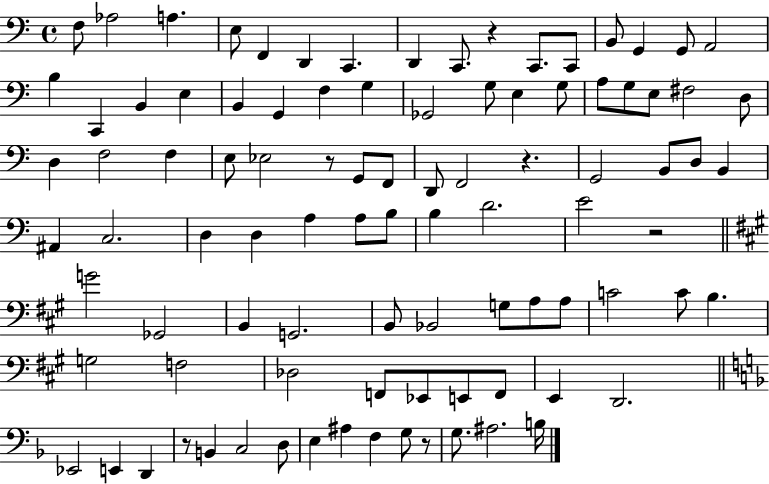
X:1
T:
M:C
L:1/8
K:C clef=bass
F, _A,4 =A,3 | E, F,,2 D,,2 C,,3 | D,,2 C,,3/2 z2 C,,3/2 C,, | B,, G,,2 G,, A,,4 |
B,2 C,,2 B,,2 E,2 | B,,2 G,,2 F,2 G,2 | _G,,4 =G, E,2 =G, | A, G, E, ^F,4 D, |
D,2 F,4 F,2 | E, _E,4 z G,, F,, | D,, F,,4 z3 | G,,4 B,, D, B,,2 |
^A,,2 C,6 | D,2 D,2 A,2 A, B, | B,2 D6 | E4 z4 ||
K:A clef=bass
=G4 _G,,4 | B,,2 =G,,6 | B,, _B,,4 =G, A, A, | =C4 =C B,3 |
=G,4 =F,4 | _D,4 =F,, _E,, =E,, =F,, | E,,2 D,,6 ||
K:F clef=bass
_E,,4 =E,,2 D,,2 | z =B,,2 C,4 D, | E,2 ^A,2 F,2 G, z | G,3/2 ^A,6 =B,/2 |]